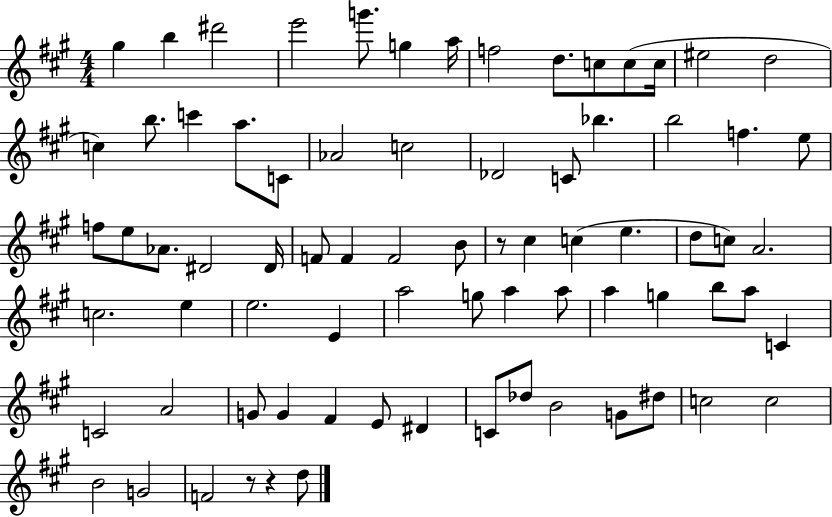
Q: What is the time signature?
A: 4/4